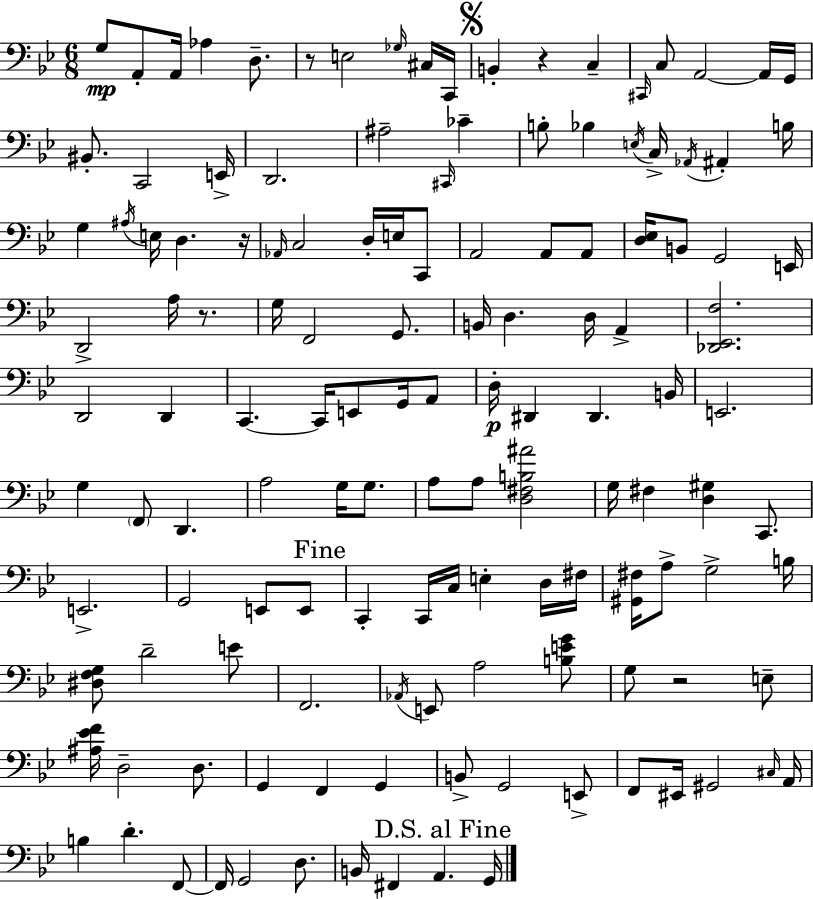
G3/e A2/e A2/s Ab3/q D3/e. R/e E3/h {Gb3/s} C#3/s C2/s B2/q R/q C3/q {C#2/s} C3/e A2/h A2/s G2/s B#2/e. C2/h E2/s D2/h. A#3/h {C#2/s} Cb4/q B3/e Bb3/q {E3/s} C3/s {Ab2/s} A#2/q B3/s G3/q {A#3/s} E3/s D3/q. R/s {Ab2/s} C3/h D3/s E3/s C2/e A2/h A2/e A2/e [D3,Eb3]/s B2/e G2/h E2/s D2/h A3/s R/e. G3/s F2/h G2/e. B2/s D3/q. D3/s A2/q [Db2,Eb2,F3]/h. D2/h D2/q C2/q. C2/s E2/e G2/s A2/e D3/s D#2/q D#2/q. B2/s E2/h. G3/q F2/e D2/q. A3/h G3/s G3/e. A3/e A3/e [D3,F#3,B3,A#4]/h G3/s F#3/q [D3,G#3]/q C2/e. E2/h. G2/h E2/e E2/e C2/q C2/s C3/s E3/q D3/s F#3/s [G#2,F#3]/s A3/e G3/h B3/s [D#3,F3,G3]/e D4/h E4/e F2/h. {Ab2/s} E2/e A3/h [B3,E4,G4]/e G3/e R/h E3/e [A#3,Eb4,F4]/s D3/h D3/e. G2/q F2/q G2/q B2/e G2/h E2/e F2/e E#2/s G#2/h {C#3/s} A2/s B3/q D4/q. F2/e F2/s G2/h D3/e. B2/s F#2/q A2/q. G2/s